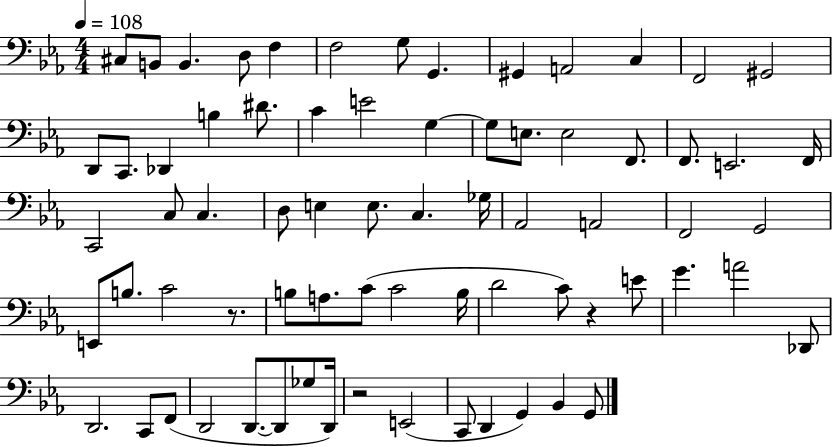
{
  \clef bass
  \numericTimeSignature
  \time 4/4
  \key ees \major
  \tempo 4 = 108
  cis8 b,8 b,4. d8 f4 | f2 g8 g,4. | gis,4 a,2 c4 | f,2 gis,2 | \break d,8 c,8. des,4 b4 dis'8. | c'4 e'2 g4~ | g8 e8. e2 f,8. | f,8. e,2. f,16 | \break c,2 c8 c4. | d8 e4 e8. c4. ges16 | aes,2 a,2 | f,2 g,2 | \break e,8 b8. c'2 r8. | b8 a8. c'8( c'2 b16 | d'2 c'8) r4 e'8 | g'4. a'2 des,8 | \break d,2. c,8 f,8( | d,2 d,8.~ d,8 ges8 d,16) | r2 e,2( | c,8 d,4 g,4) bes,4 g,8 | \break \bar "|."
}